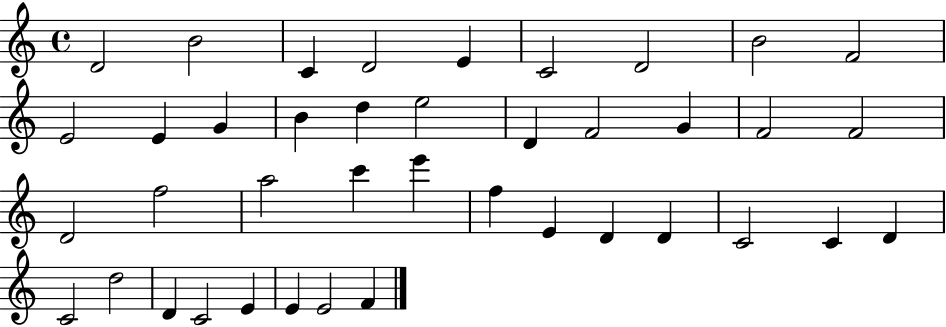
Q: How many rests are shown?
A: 0